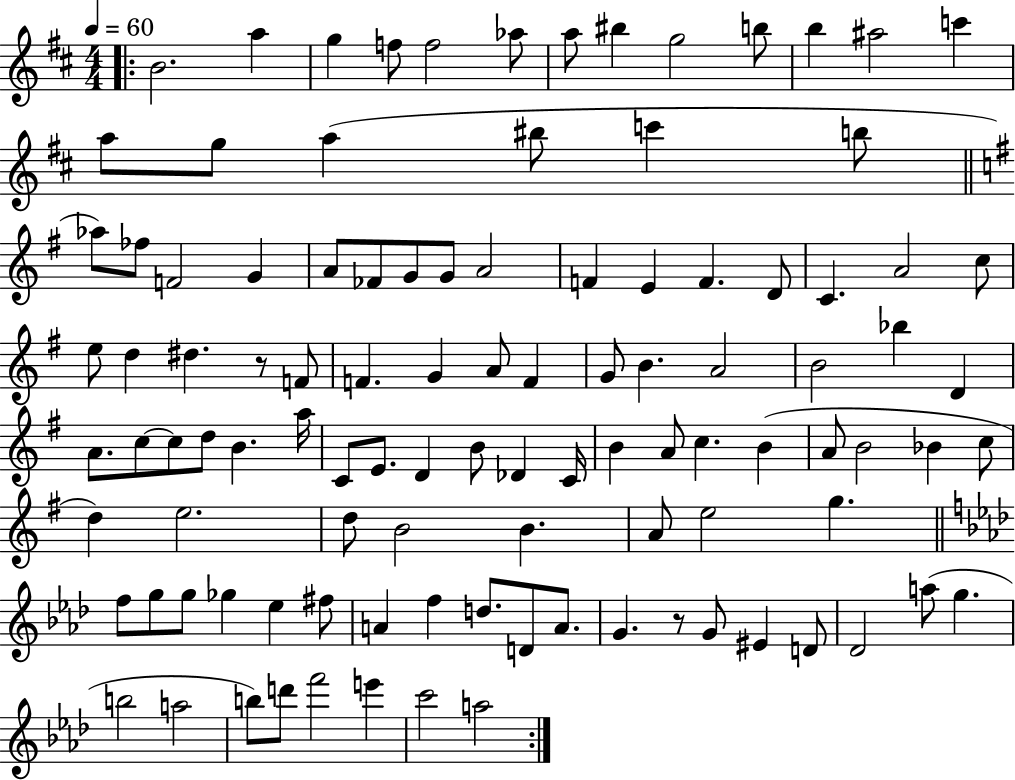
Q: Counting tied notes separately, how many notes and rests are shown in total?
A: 105